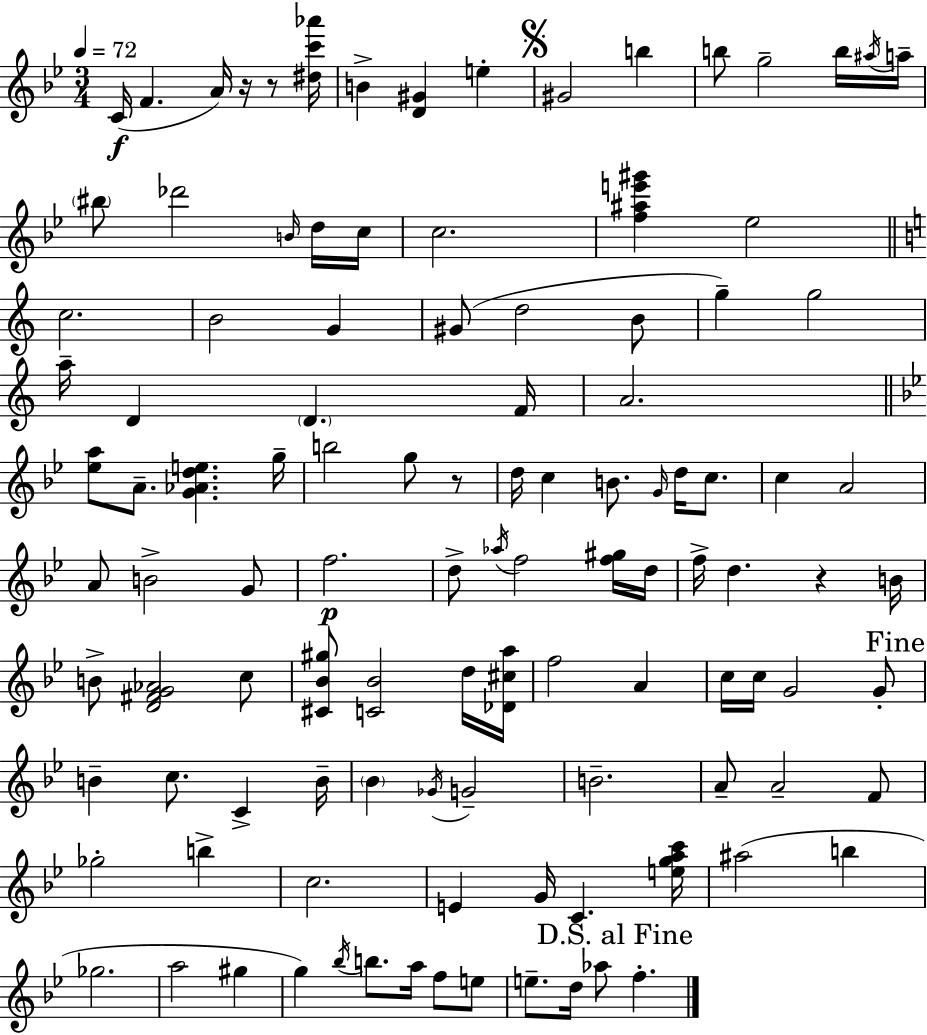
{
  \clef treble
  \numericTimeSignature
  \time 3/4
  \key g \minor
  \tempo 4 = 72
  c'16(\f f'4. a'16) r16 r8 <dis'' c''' aes'''>16 | b'4-> <d' gis'>4 e''4-. | \mark \markup { \musicglyph "scripts.segno" } gis'2 b''4 | b''8 g''2-- b''16 \acciaccatura { ais''16 } a''16-- | \break \parenthesize bis''8 des'''2 \grace { b'16 } d''16 c''16 | c''2. | <f'' ais'' e''' gis'''>4 ees''2 | \bar "||" \break \key a \minor c''2. | b'2 g'4 | gis'8( d''2 b'8 | g''4--) g''2 | \break a''16-- d'4 \parenthesize d'4. f'16 | a'2. | \bar "||" \break \key bes \major <ees'' a''>8 a'8.-- <g' aes' d'' e''>4. g''16-- | b''2 g''8 r8 | d''16 c''4 b'8. \grace { g'16 } d''16 c''8. | c''4 a'2 | \break a'8 b'2-> g'8 | f''2.\p | d''8-> \acciaccatura { aes''16 } f''2 <f'' gis''>16 d''16 | f''16-> d''4. r4 b'16 | \break b'8-> <d' fis' g' aes'>2 c''8 | <cis' bes' gis''>8 <c' bes'>2 d''16 <des' cis'' a''>16 | f''2 a'4 | c''16 c''16 g'2 g'8-. | \break \once \override Score.RehearsalMark.break-visibility = #begin-of-line-invisible \once \override Score.RehearsalMark.self-alignment-X = #RIGHT \mark "Fine" b'4-- c''8. c'4-> b'16-- | \parenthesize bes'4 \acciaccatura { ges'16 } g'2-- | b'2.-- | a'8-- a'2-- f'8 | \break ges''2-. b''4-> | c''2. | e'4 g'16 c'4. <e'' g'' a'' c'''>16 | ais''2( b''4 | \break ges''2. | a''2 gis''4 | g''4) \acciaccatura { bes''16 } b''8. a''16 f''8 e''8 | e''8.-- d''16 aes''8 f''4.-. | \break \once \override Score.RehearsalMark.break-visibility = #begin-of-line-invisible \once \override Score.RehearsalMark.self-alignment-X = #RIGHT \mark "D.S. al Fine" \bar "|."
}